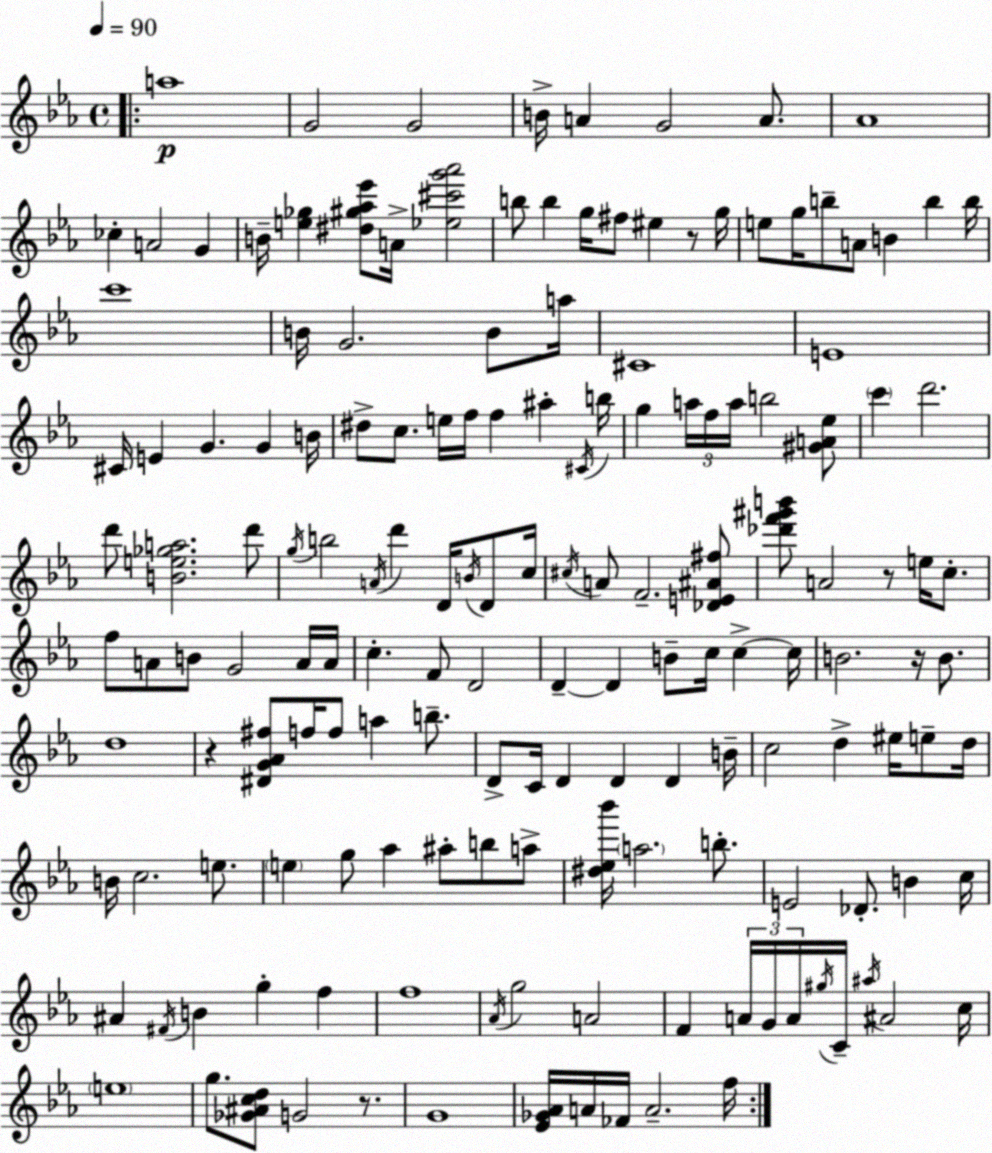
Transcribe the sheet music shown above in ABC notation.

X:1
T:
M:C
L:1/8
Q:1/4=90
K:Cm
|: !p!=a8 | G4 G4 | !accent!=B/2 =A2 G4 =A3/2 | A8 |
._c2 =A4 G2 | !tenuto!=B/2 [=e_g]2 [^d^ga_e'] !accent!=A/2 [_e^c'=g'_a']4 | =b =b2 g/2 ^f ^e2 z g/2 | =e g/2 !tenuto!=b =A =B2 =b2 =b/2 |
c'8 | =B/2 G6 =B =a/2 | ^C8 | =E8 |
^C/2 =E2 G3 G2 =B/2 | !accent!^d c3/2 =e/2 f/2 f2 .^a2 {/^C/2} =b/2 | g2 (3=a/2 f/2 =a/2 =b4 [^G=Ae] | c'2 d'6 |
d' [=B=e_g=a]6 d' | {/g/2} =b4 {/=A/2} d'2 D/2 {/=B/2} D c/2 | {/^c/2} =A !tenuto!F6 [_D=E^A^f] | [_d'f'^g'=b'] =A4 z =e/2 .c3/2 |
f =A =B G4 =A/2 =A/2 | .c3 F D4 | !tenuto!D2- D2 !tenuto!=B c/2 !accent!c2- c/2 | =B6 z/2 =B3/2 |
d8 | z2 [^DGA^f] =f/2 =f =a2 !tenuto!=b3/2 | !accent!D C/2 D2 D2 D2 !tenuto!=B/2 | c4 !accent!d2 ^e/2 !tenuto!=e d/2 |
=B/2 c6 =e3/2 | =e2 g a2 .^a =b !accent!=a | [^deb']/2 =a6 .=b3/2 | =E4 ._D3/2 =B2 c/2 |
^A2 {/^F/2} =B2 .g2 =f2 | f8 | {/A/2} g4 =A4 | F2 (3=A/2 G/2 =A/2 {/^g/2} !tenuto!C/2 {/^a/2} ^A4 c/2 |
=e8 | g3/2 [_G^Acd] =G4 z3/2 | G8 | [E_GA]/2 =A/2 _F/2 !tenuto!=A6 =f/2 :|